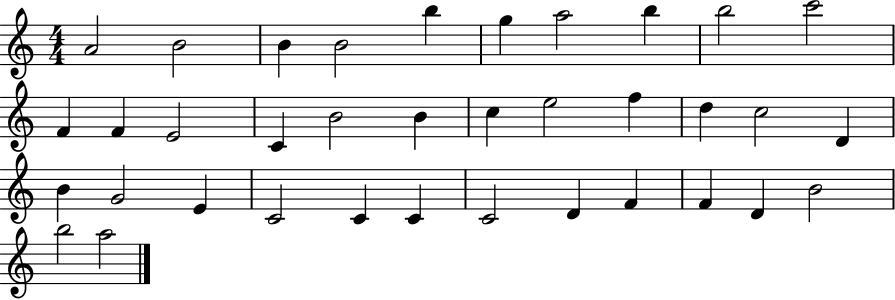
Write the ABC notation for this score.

X:1
T:
M:4/4
L:1/8
K:C
A4 B4 | B2 B4 b2 | g2 a4 b2 | b4 c'4 |
F2 F2 E4 | C2 B4 B2 | c2 e4 f2 | d2 c4 D2 |
B2 G4 E2 | C4 C2 C2 | C4 D2 F2 | F2 D2 B4 |
b4 a4 |]